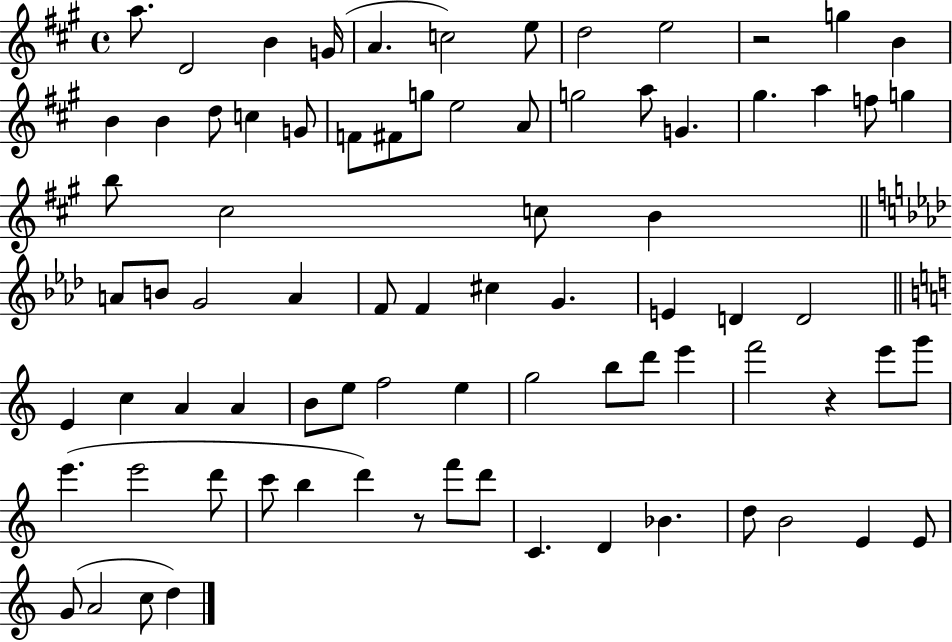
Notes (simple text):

A5/e. D4/h B4/q G4/s A4/q. C5/h E5/e D5/h E5/h R/h G5/q B4/q B4/q B4/q D5/e C5/q G4/e F4/e F#4/e G5/e E5/h A4/e G5/h A5/e G4/q. G#5/q. A5/q F5/e G5/q B5/e C#5/h C5/e B4/q A4/e B4/e G4/h A4/q F4/e F4/q C#5/q G4/q. E4/q D4/q D4/h E4/q C5/q A4/q A4/q B4/e E5/e F5/h E5/q G5/h B5/e D6/e E6/q F6/h R/q E6/e G6/e E6/q. E6/h D6/e C6/e B5/q D6/q R/e F6/e D6/e C4/q. D4/q Bb4/q. D5/e B4/h E4/q E4/e G4/e A4/h C5/e D5/q